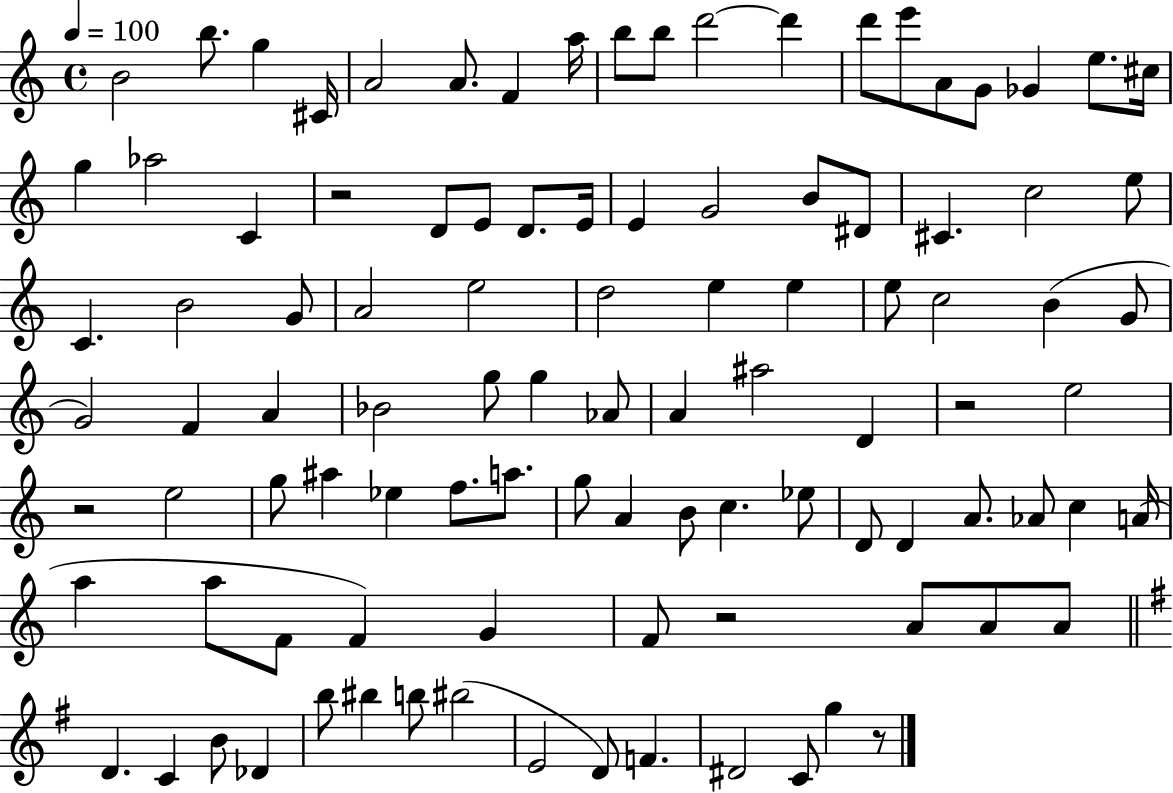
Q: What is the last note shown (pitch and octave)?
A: G5